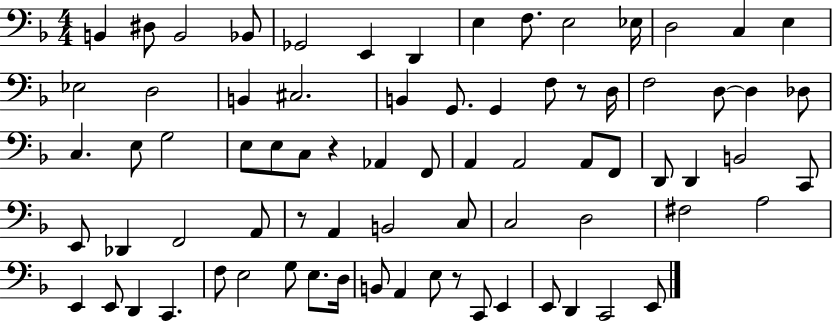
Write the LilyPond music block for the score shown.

{
  \clef bass
  \numericTimeSignature
  \time 4/4
  \key f \major
  b,4 dis8 b,2 bes,8 | ges,2 e,4 d,4 | e4 f8. e2 ees16 | d2 c4 e4 | \break ees2 d2 | b,4 cis2. | b,4 g,8. g,4 f8 r8 d16 | f2 d8~ d4 des8 | \break c4. e8 g2 | e8 e8 c8 r4 aes,4 f,8 | a,4 a,2 a,8 f,8 | d,8 d,4 b,2 c,8 | \break e,8 des,4 f,2 a,8 | r8 a,4 b,2 c8 | c2 d2 | fis2 a2 | \break e,4 e,8 d,4 c,4. | f8 e2 g8 e8. d16 | b,8 a,4 e8 r8 c,8 e,4 | e,8 d,4 c,2 e,8 | \break \bar "|."
}